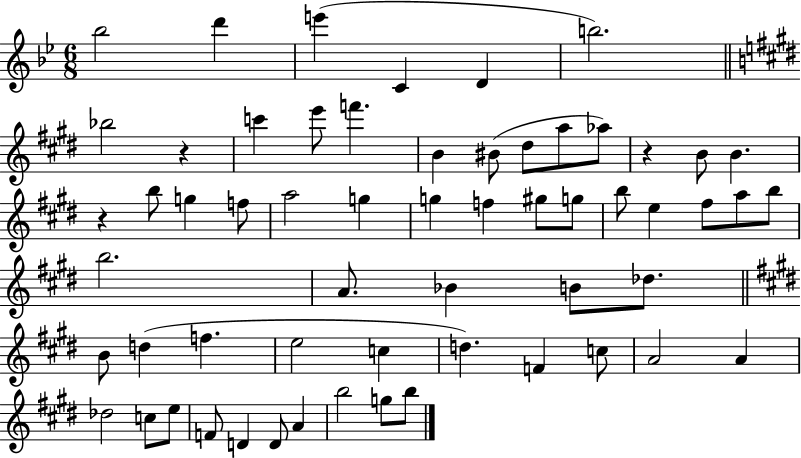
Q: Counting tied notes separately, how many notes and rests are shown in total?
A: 59